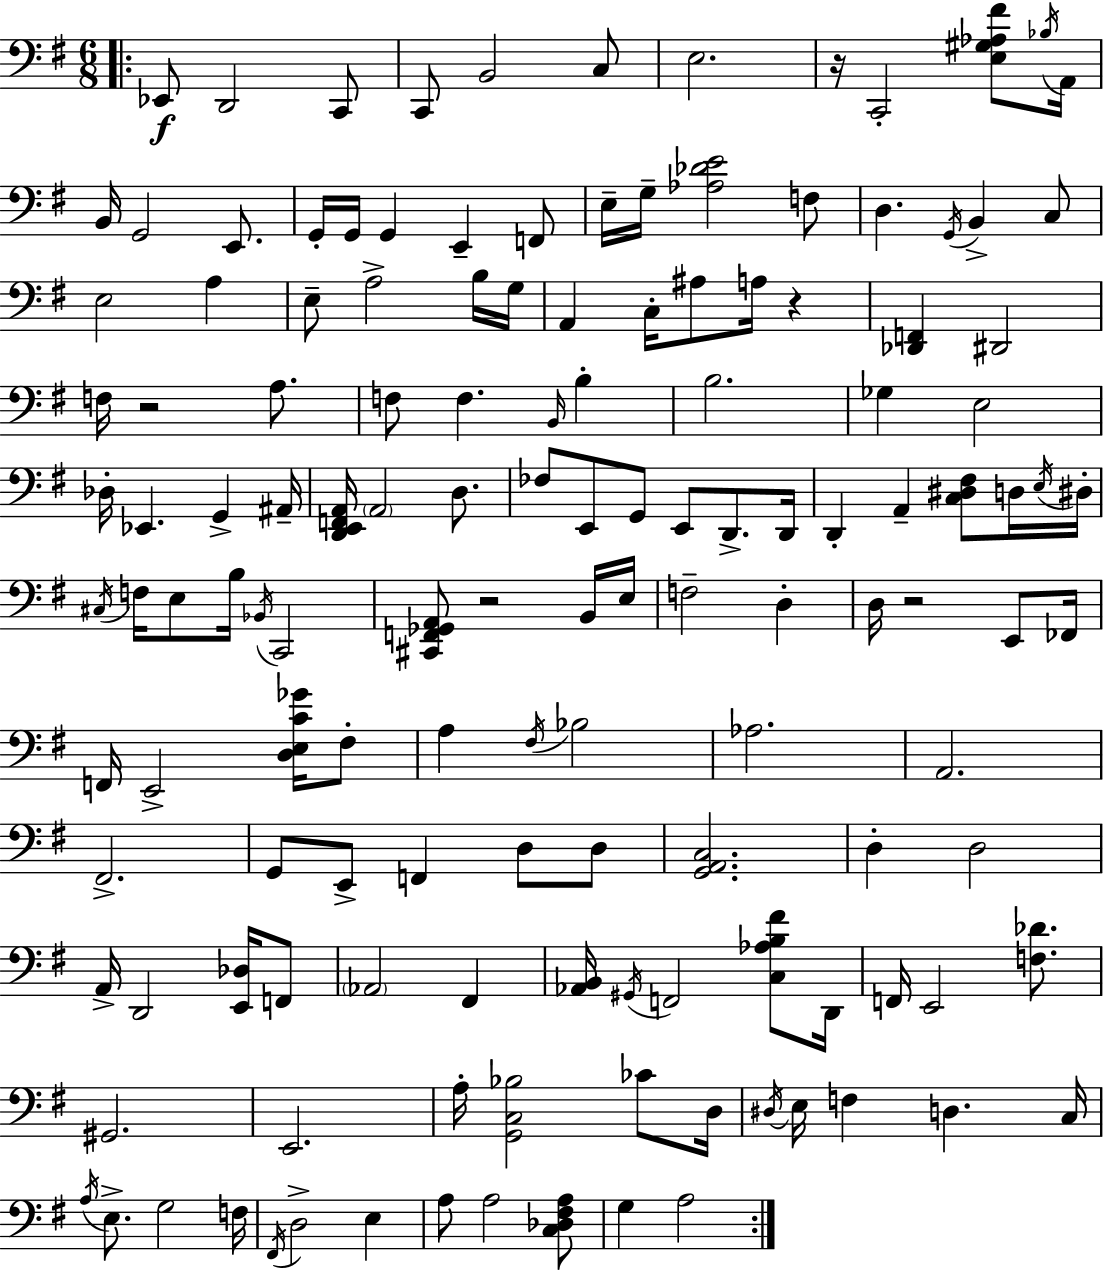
{
  \clef bass
  \numericTimeSignature
  \time 6/8
  \key g \major
  \repeat volta 2 { \bar ".|:" ees,8\f d,2 c,8 | c,8 b,2 c8 | e2. | r16 c,2-. <e gis aes fis'>8 \acciaccatura { bes16 } a,16 | \break b,16 g,2 e,8. | g,16-. g,16 g,4 e,4-- f,8 | e16-- g16-- <aes des' e'>2 f8 | d4. \acciaccatura { g,16 } b,4-> c8 | \break e2 a4 | e8-- a2-> b16 g16 | a,4 c16-. ais8 a16 r4 | <des, f,>4 dis,2 | \break f16 r2 a8. | f8 f4. \grace { b,16 } b4-. | b2. | ges4 e2 | \break des16-. ees,4. g,4-> ais,16-- | <d, e, f, a,>16 \parenthesize a,2 d8. | fes8 e,8 g,8 e,8 d,8.-> d,16 | d,4-. a,4-- <c dis fis>8 d16 \acciaccatura { e16 } dis16-. | \break \acciaccatura { cis16 } f16 e8 b16 \acciaccatura { bes,16 } c,2 | <cis, f, ges, a,>8 r2 b,16 e16 | f2-- d4-. | d16 r2 e,8 fes,16 | \break f,16 e,2-> <d e c' ges'>16 fis8-. | a4 \acciaccatura { fis16 } bes2 | aes2. | a,2. | \break fis,2.-> | g,8 e,8-> f,4 d8 d8 | <g, a, c>2. | d4-. d2 | \break a,16-> d,2 <e, des>16 f,8 | \parenthesize aes,2 fis,4 | <aes, b,>16 \acciaccatura { gis,16 } f,2 <c aes b fis'>8 d,16 | f,16 e,2 <f des'>8. | \break gis,2. | e,2. | a16-. <g, c bes>2 ces'8 d16 | \acciaccatura { dis16 } e16 f4 d4. c16 | \break \acciaccatura { a16 } e8.-> g2 f16 | \acciaccatura { fis,16 } d2-> e4 | a8 a2 <c des fis a>8 | g4 a2 | \break }
}